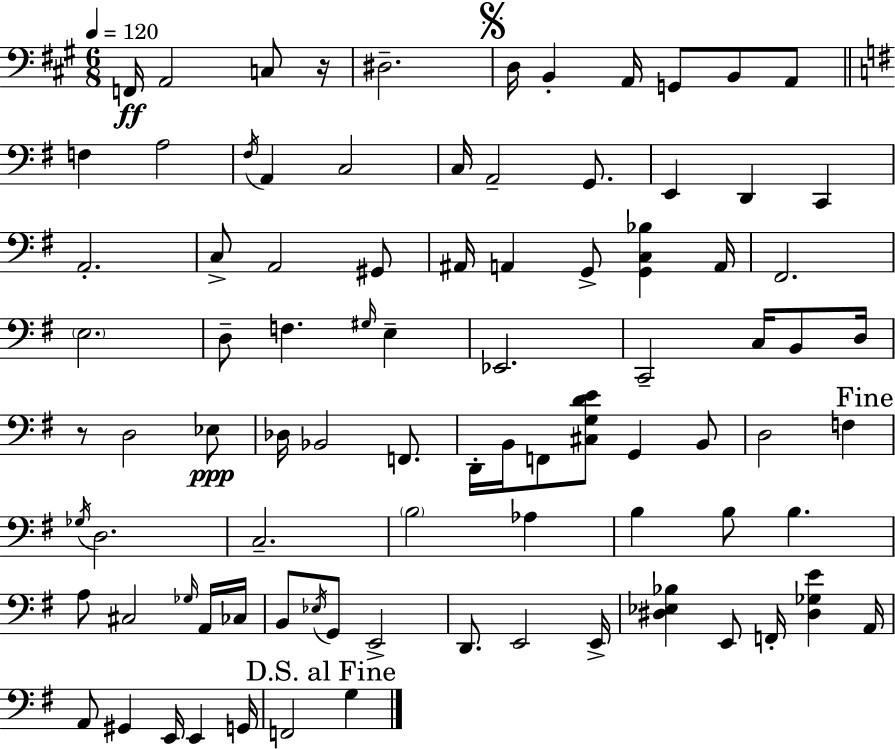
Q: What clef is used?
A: bass